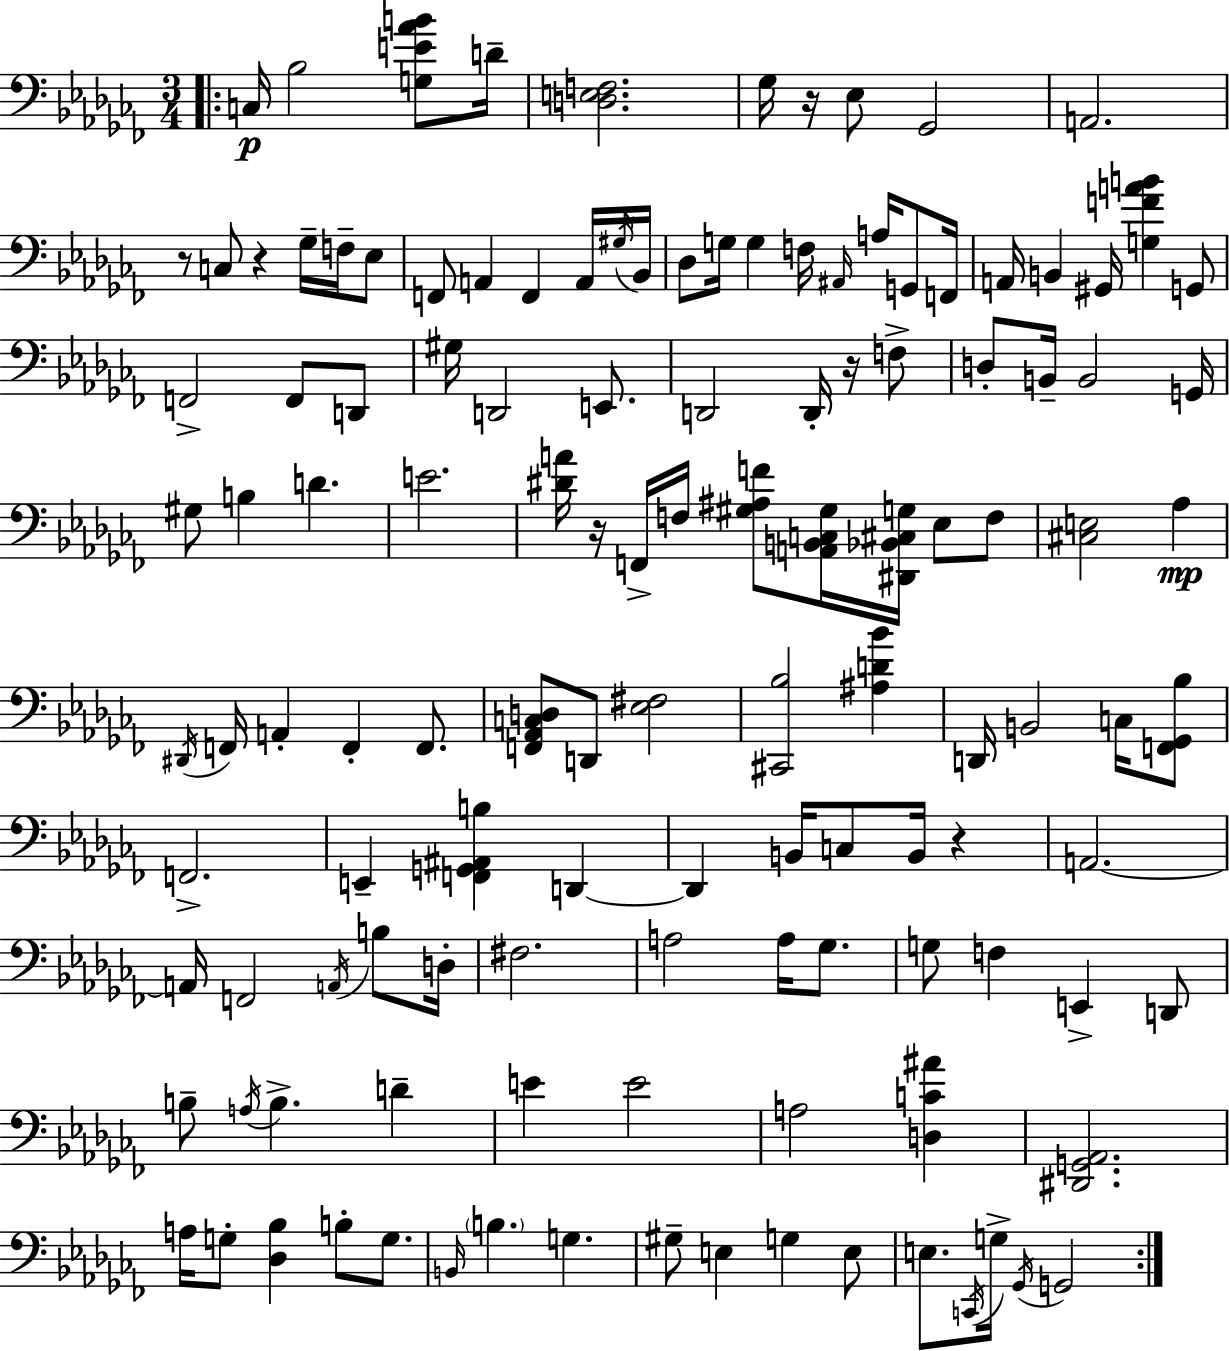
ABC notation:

X:1
T:
M:3/4
L:1/8
K:Abm clef=bass
|: !p!=C,/2 B,4 [=G,=EA=B] !tenuto!=D/2 | [=D,=E,=F,]6 | G,/2 z/2 E, G,,4 | =A,,6 |
z =C, z2 !tenuto!G,/2 !tenuto!=F,/2 E, | =F,, =A,,2 =F,,2 =A,,/2 {/^G,/2} B,,/2 | D, =G,/2 =G,2 =F,/2 {^A,,/2} =A,/2 =G,, =F,,/2 | =A,,/2 =B,,2 ^G,,/2 [=G,=F=A=B]2 =G,, |
!accent!=F,,4 =F,, =D,, | ^G,/2 =D,,4 =E,,3/2 | =D,,4 .=D,,/2 z/2 !accent!=F, | .=D, !tenuto!=B,,/2 =B,,4 =G,,/2 |
^G, =B,2 =D3 | =E6 | [^D=A]/2 z/2 !accent!=F,,/2 =F,/2 [^G,^A,=F] [=A,,=B,,=C,^G,]/2 [^D,,_B,,^C,=G,]/2 E, =F, | [^C,=E,]4 !mp!A,2 |
{/^D,,/2} =F,,/2 .=A,,2 .=F,,2 =F,,3/2 | [=F,,A,,=C,=D,] =D,, [E,^F,]4 | [^C,,B,]4 [^A,=DB]2 | =D,,/2 =B,,4 =C,/2 [=F,,G,,_B,] |
!accent!=F,,6 | !tenuto!=E,,2 [=F,,=G,,^A,,=B,]2 =D,,2- | =D,,2 =B,,/2 =C, =B,,/2 z2 | =A,,6- |
=A,,/2 =F,,4 {/=A,,/2} =B, .=D,/2 | ^F,6 | =A,4 =A,/2 G,3/2 | =G, =F,2 !accent!=E,,2 =D,, |
!tenuto!=B, {/=A,/2} !accent!=B,3 !tenuto!=D2 | =E2 =E4 | =A,4 [=D,=C^A]2 | [^D,,=G,,A,,]6 |
=A,/2 .=G, [D,B,]2 .=B, =G,3/2 | {=B,,/2} =B,3 =G,3 | !tenuto!^G, =E,2 =G,2 =E, | =E,3/2 {/=C,,/2} !accent!=G,/2 {/_G,,/2} =G,,4 :|